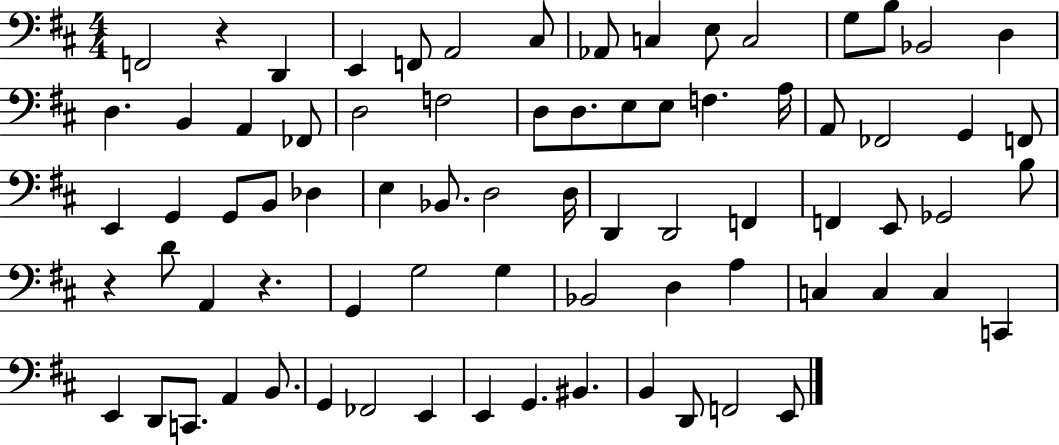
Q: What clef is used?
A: bass